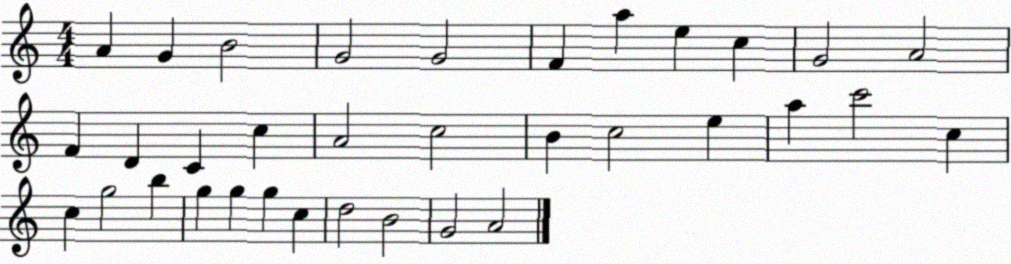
X:1
T:
M:4/4
L:1/8
K:C
A2 G2 B4 | G4 G4 | F2 a2 e2 c2 | G4 A4 |
F2 D2 C2 c2 | A4 c4 | B2 c4 e2 | a2 c'4 c2 |
c2 g4 b2 | g2 g2 g2 c2 | d4 B4 | G4 A4 |]